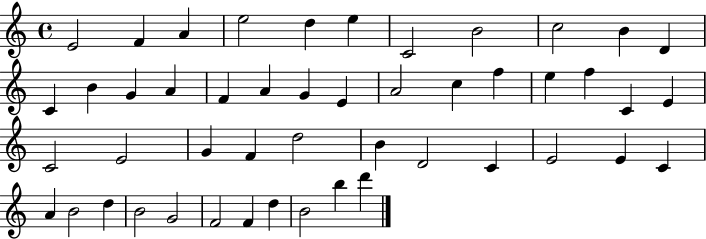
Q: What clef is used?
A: treble